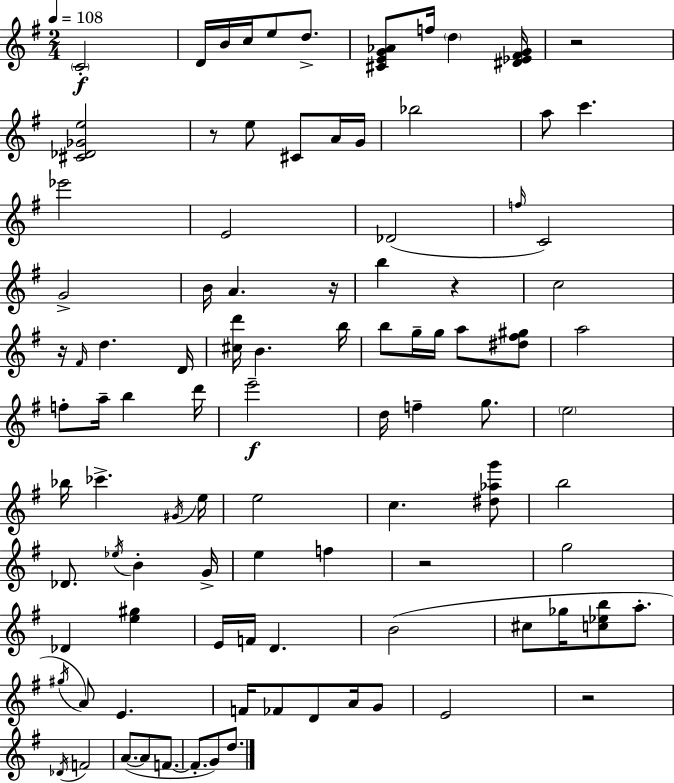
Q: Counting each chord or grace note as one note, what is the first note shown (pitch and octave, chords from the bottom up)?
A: C4